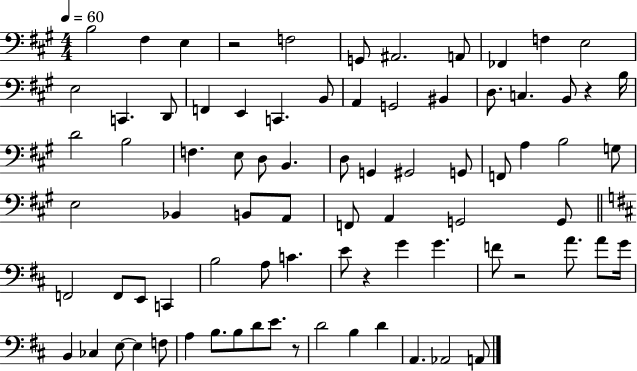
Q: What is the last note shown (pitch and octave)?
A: A2